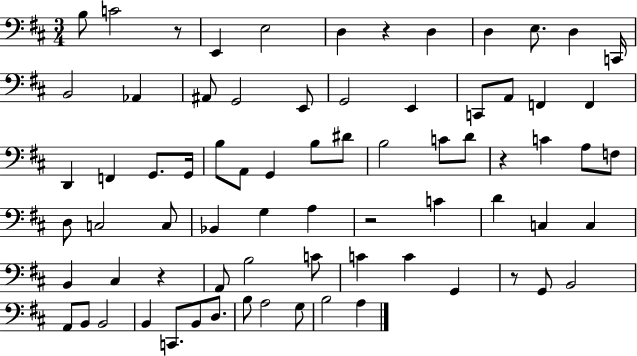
{
  \clef bass
  \numericTimeSignature
  \time 3/4
  \key d \major
  b8 c'2 r8 | e,4 e2 | d4 r4 d4 | d4 e8. d4 c,16 | \break b,2 aes,4 | ais,8 g,2 e,8 | g,2 e,4 | c,8 a,8 f,4 f,4 | \break d,4 f,4 g,8. g,16 | b8 a,8 g,4 b8 dis'8 | b2 c'8 d'8 | r4 c'4 a8 f8 | \break d8 c2 c8 | bes,4 g4 a4 | r2 c'4 | d'4 c4 c4 | \break b,4 cis4 r4 | a,8 b2 c'8 | c'4 c'4 g,4 | r8 g,8 b,2 | \break a,8 b,8 b,2 | b,4 c,8. b,8 d8. | b8 a2 g8 | b2 a4 | \break \bar "|."
}